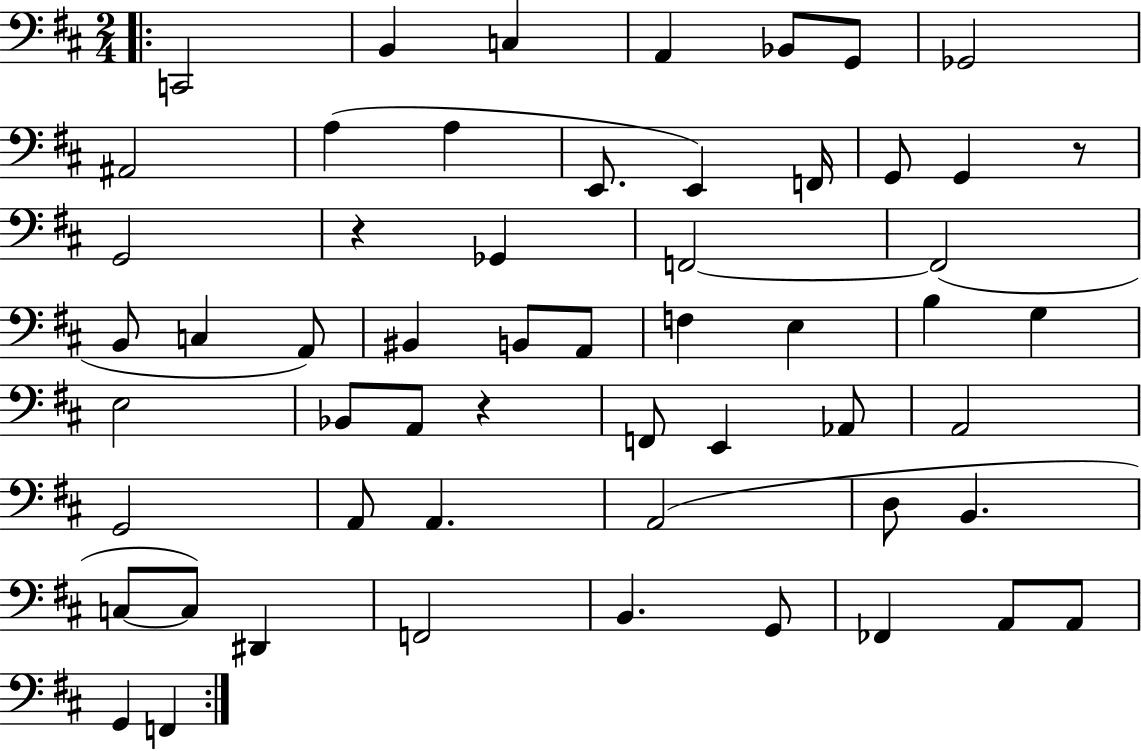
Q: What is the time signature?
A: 2/4